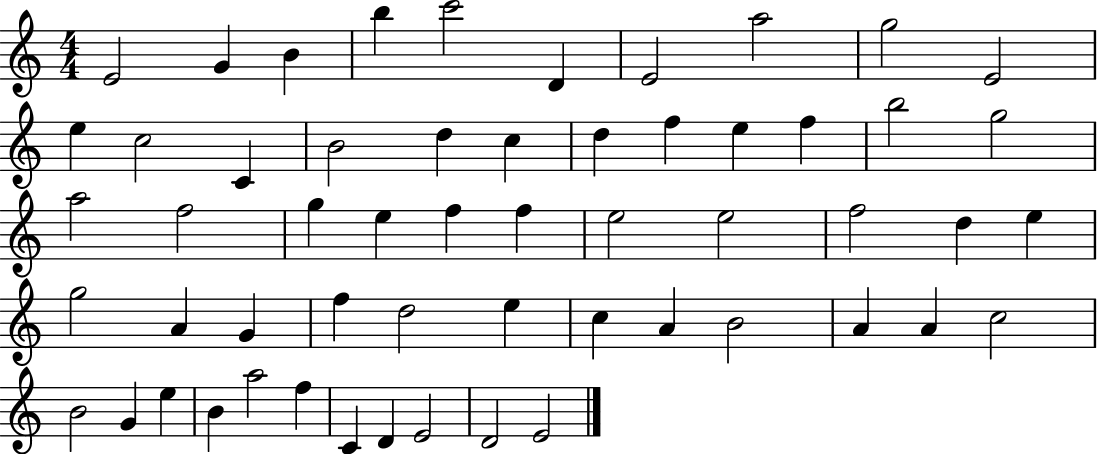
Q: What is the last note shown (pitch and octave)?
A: E4